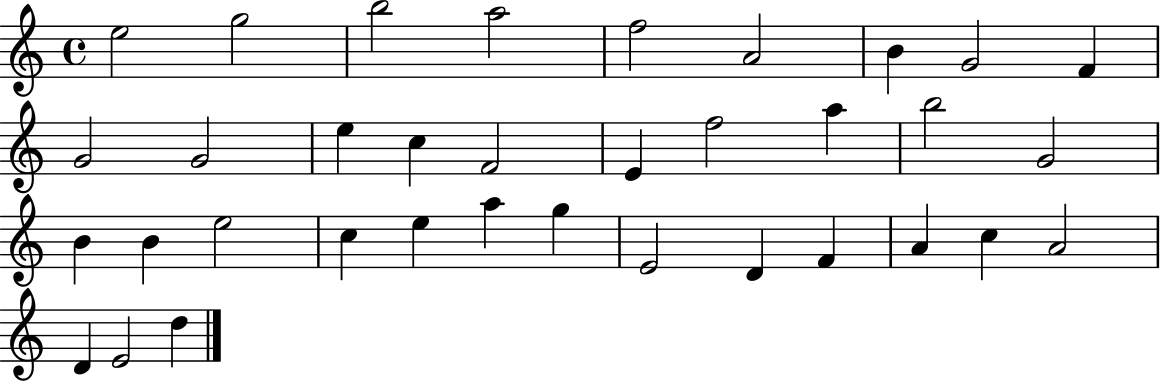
E5/h G5/h B5/h A5/h F5/h A4/h B4/q G4/h F4/q G4/h G4/h E5/q C5/q F4/h E4/q F5/h A5/q B5/h G4/h B4/q B4/q E5/h C5/q E5/q A5/q G5/q E4/h D4/q F4/q A4/q C5/q A4/h D4/q E4/h D5/q